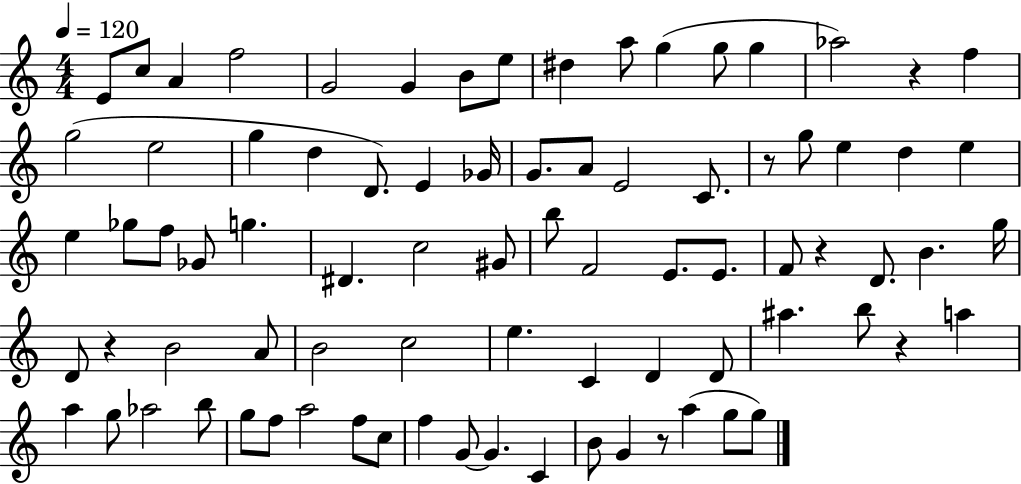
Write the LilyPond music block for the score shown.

{
  \clef treble
  \numericTimeSignature
  \time 4/4
  \key c \major
  \tempo 4 = 120
  e'8 c''8 a'4 f''2 | g'2 g'4 b'8 e''8 | dis''4 a''8 g''4( g''8 g''4 | aes''2) r4 f''4 | \break g''2( e''2 | g''4 d''4 d'8.) e'4 ges'16 | g'8. a'8 e'2 c'8. | r8 g''8 e''4 d''4 e''4 | \break e''4 ges''8 f''8 ges'8 g''4. | dis'4. c''2 gis'8 | b''8 f'2 e'8. e'8. | f'8 r4 d'8. b'4. g''16 | \break d'8 r4 b'2 a'8 | b'2 c''2 | e''4. c'4 d'4 d'8 | ais''4. b''8 r4 a''4 | \break a''4 g''8 aes''2 b''8 | g''8 f''8 a''2 f''8 c''8 | f''4 g'8~ g'4. c'4 | b'8 g'4 r8 a''4( g''8 g''8) | \break \bar "|."
}